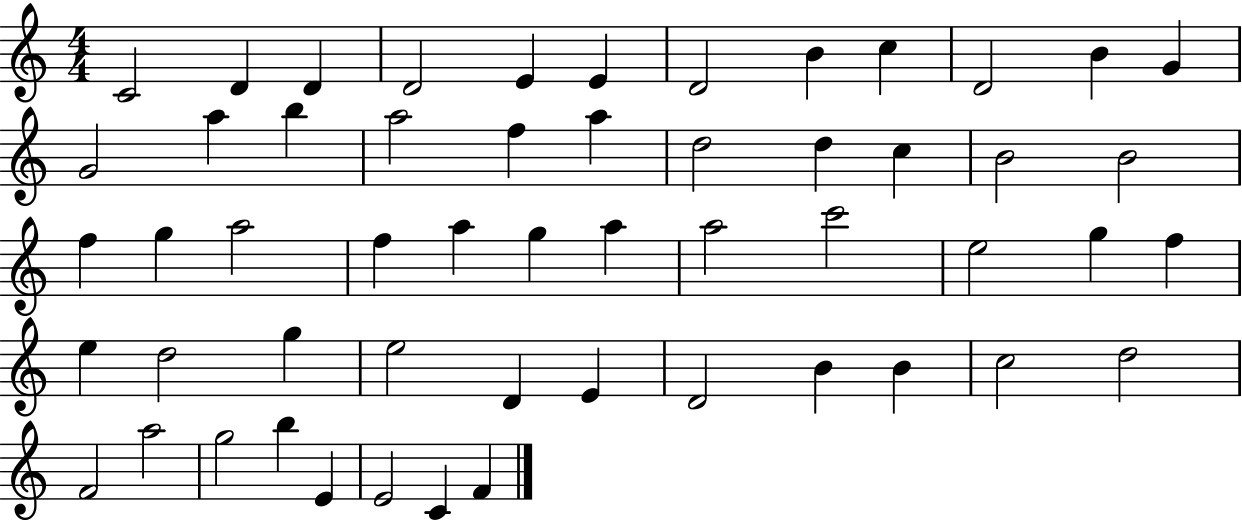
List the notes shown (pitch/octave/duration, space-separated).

C4/h D4/q D4/q D4/h E4/q E4/q D4/h B4/q C5/q D4/h B4/q G4/q G4/h A5/q B5/q A5/h F5/q A5/q D5/h D5/q C5/q B4/h B4/h F5/q G5/q A5/h F5/q A5/q G5/q A5/q A5/h C6/h E5/h G5/q F5/q E5/q D5/h G5/q E5/h D4/q E4/q D4/h B4/q B4/q C5/h D5/h F4/h A5/h G5/h B5/q E4/q E4/h C4/q F4/q